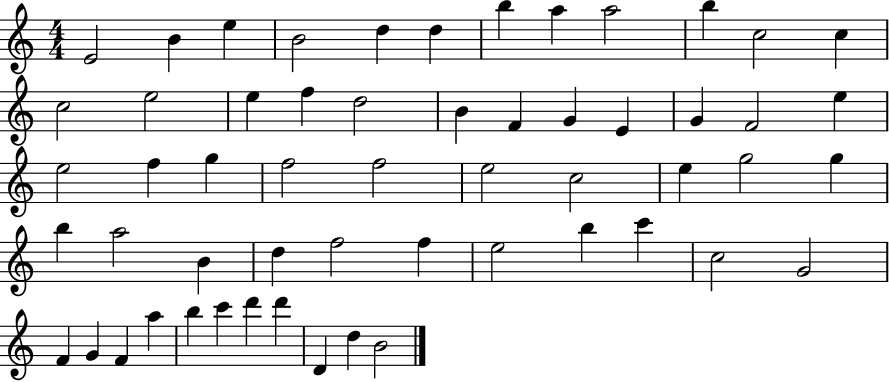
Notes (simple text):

E4/h B4/q E5/q B4/h D5/q D5/q B5/q A5/q A5/h B5/q C5/h C5/q C5/h E5/h E5/q F5/q D5/h B4/q F4/q G4/q E4/q G4/q F4/h E5/q E5/h F5/q G5/q F5/h F5/h E5/h C5/h E5/q G5/h G5/q B5/q A5/h B4/q D5/q F5/h F5/q E5/h B5/q C6/q C5/h G4/h F4/q G4/q F4/q A5/q B5/q C6/q D6/q D6/q D4/q D5/q B4/h